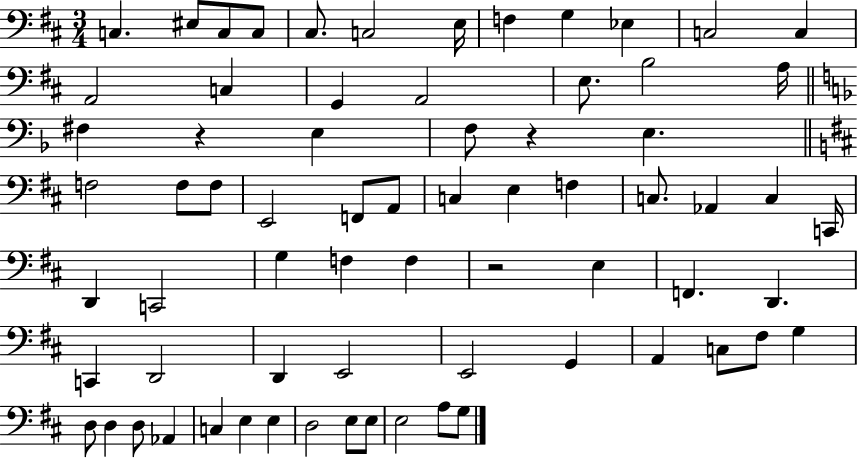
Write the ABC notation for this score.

X:1
T:
M:3/4
L:1/8
K:D clef=bass
=C,3 ^E, =C, =C, | C,3/2 =C,4 E,/2 | =F,2 G,2 _E,2 | =C,4 =C,2 |
A,,4 =C,2 | G,,2 A,,4 | E,3/2 B,4 A,/2 ||
K:F clef=bass
^F,2 z2 E,2 | F, z2 E,3 ||
K:D clef=bass
=F,4 =F, =F, | E,,4 =F,, A,, | =C,2 E,2 =F,2 | =C,3/2 _A,,2 =C,2 =C,,/2 |
D,,2 =C,,4 | G,2 =F,2 =F,2 | z4 E,2 | =F,,3 D,,3 |
=C,,2 D,,4 | D,,2 E,,4 | E,,4 G,,2 | A,,2 =C, F, G,2 |
D, D,2 D, _A,,2 | =C,2 E,2 E,2 | D,4 E, E, | E,4 A, G, |]